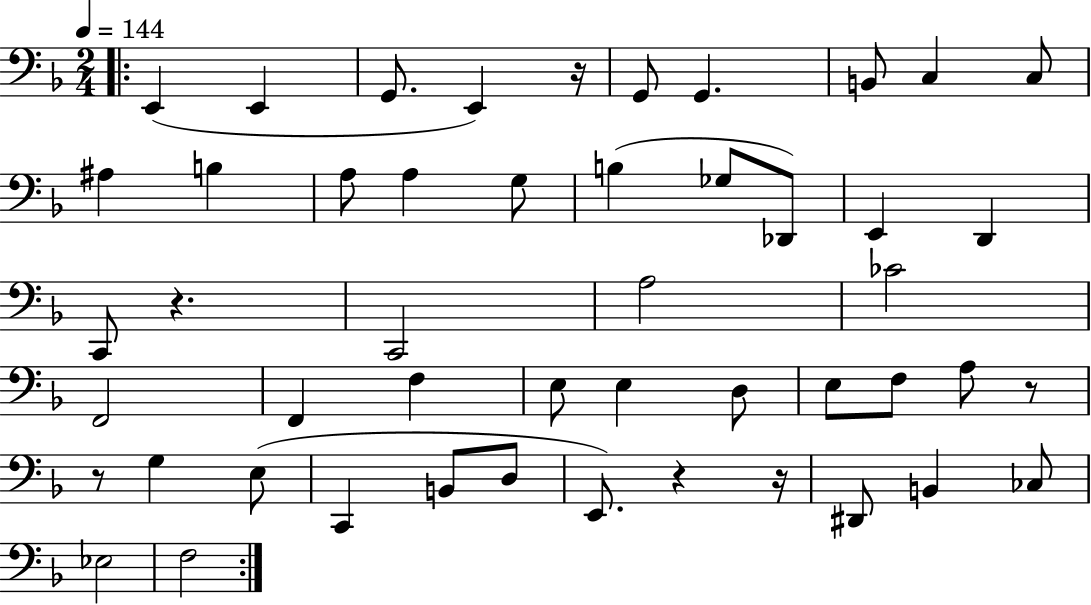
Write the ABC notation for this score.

X:1
T:
M:2/4
L:1/8
Q:1/4=144
K:F clef=bass
|: (E,,2 E,,2 | G,,3/2 E,,2) z/2 | G,, G,,3 | =B,, C,2 C, |
^A,2 =B,2 | A, A,2 G, | (=B,2 _G, _D,,) | E,,2 D,,2 |
C,, z3 | C,,4 | A,4 | _C4 |
F,,4 | F,,2 F,2 | E, E,2 D, | E, F, A, z |
z G,2 (E, | C,,2 =B,, D, | E,,3/2) z2 z/2 | ^D,, =B,,2 _C, |
_E,4 | F,4 :|